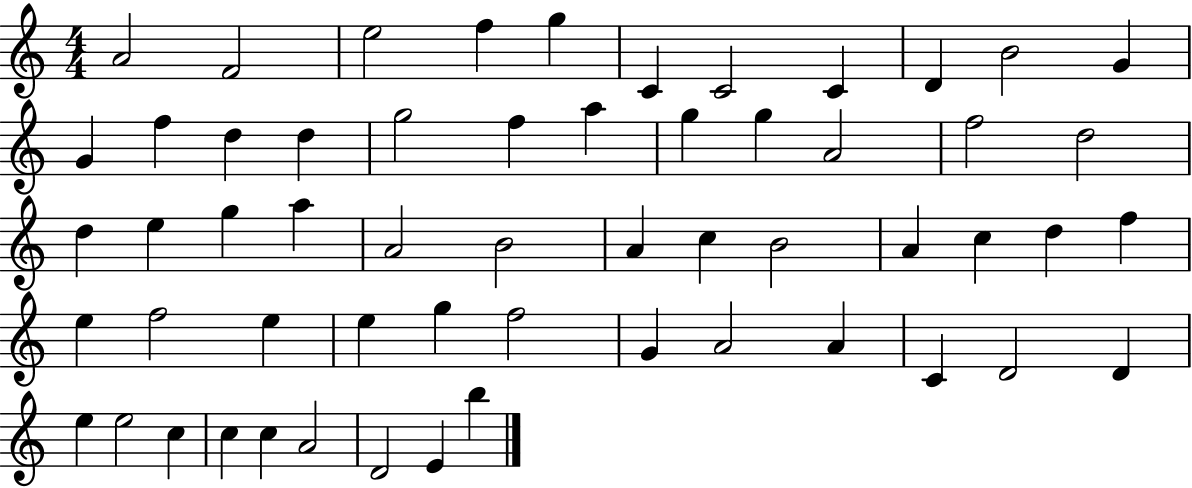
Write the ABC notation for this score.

X:1
T:
M:4/4
L:1/8
K:C
A4 F4 | e4 f2 g2 | C2 C4 C2 | D2 B4 G2 |
G2 f2 d2 d2 | g4 f2 a2 | g2 g2 A4 | f4 d4 |
d2 e2 g2 a2 | A4 B4 | A2 c2 B4 | A2 c2 d2 f2 |
e2 f4 e2 | e2 g2 f4 | G2 A4 A2 | C2 D4 D2 |
e2 e4 c2 | c2 c2 A4 | D4 E2 b2 |]